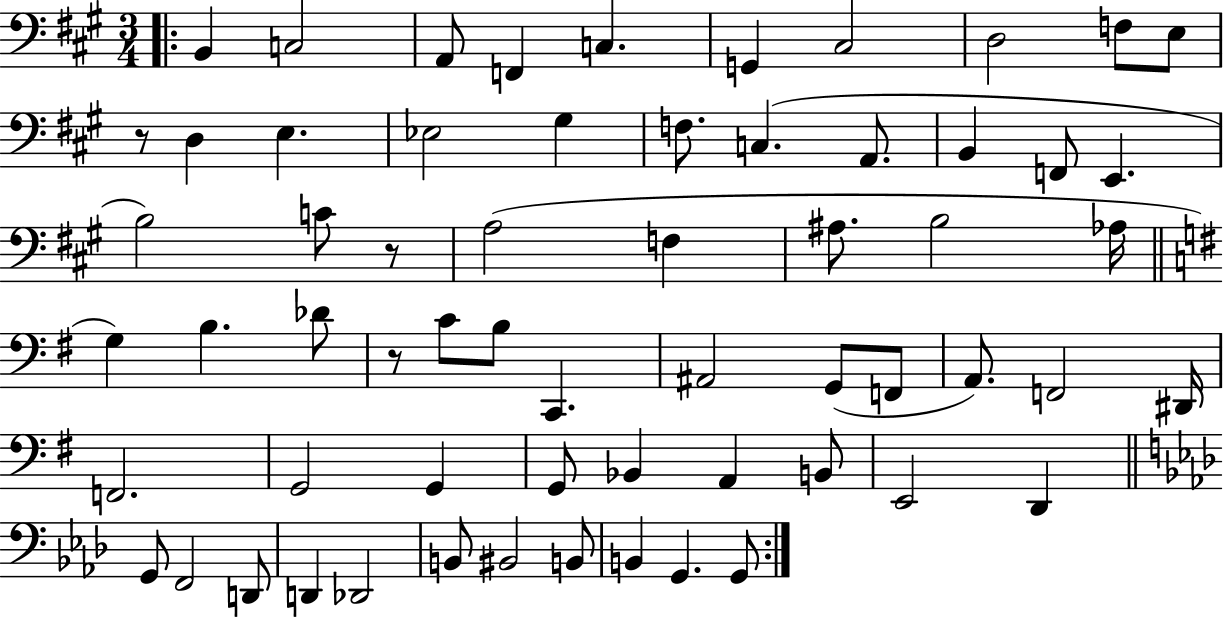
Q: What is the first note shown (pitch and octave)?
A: B2